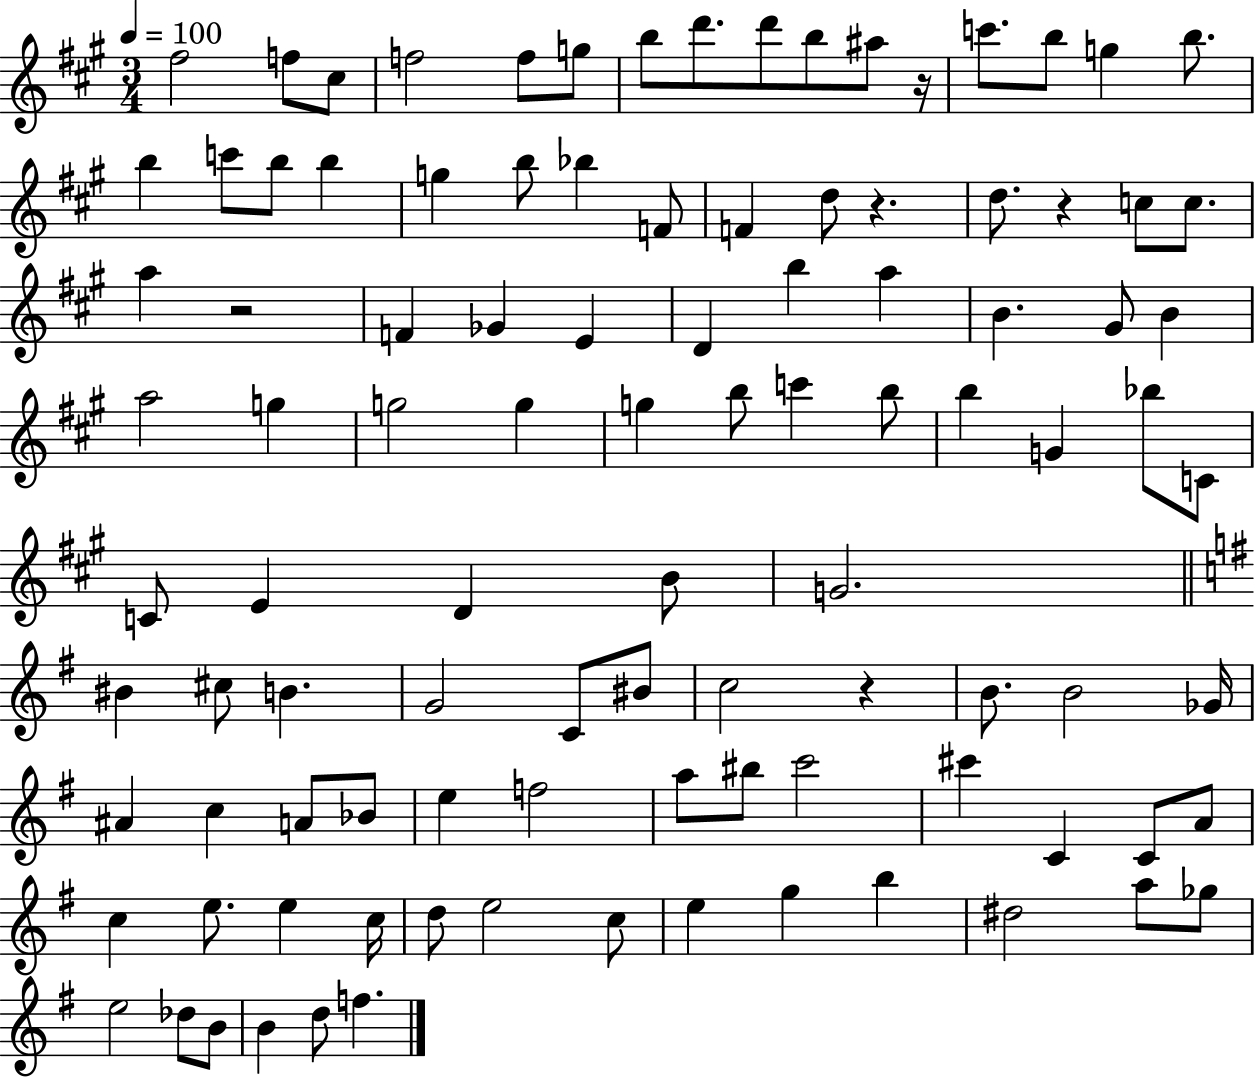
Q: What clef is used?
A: treble